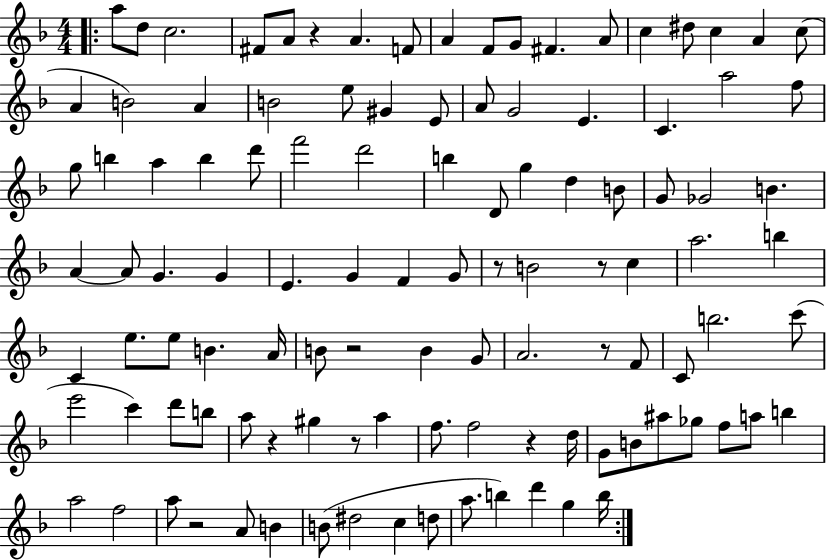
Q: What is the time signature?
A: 4/4